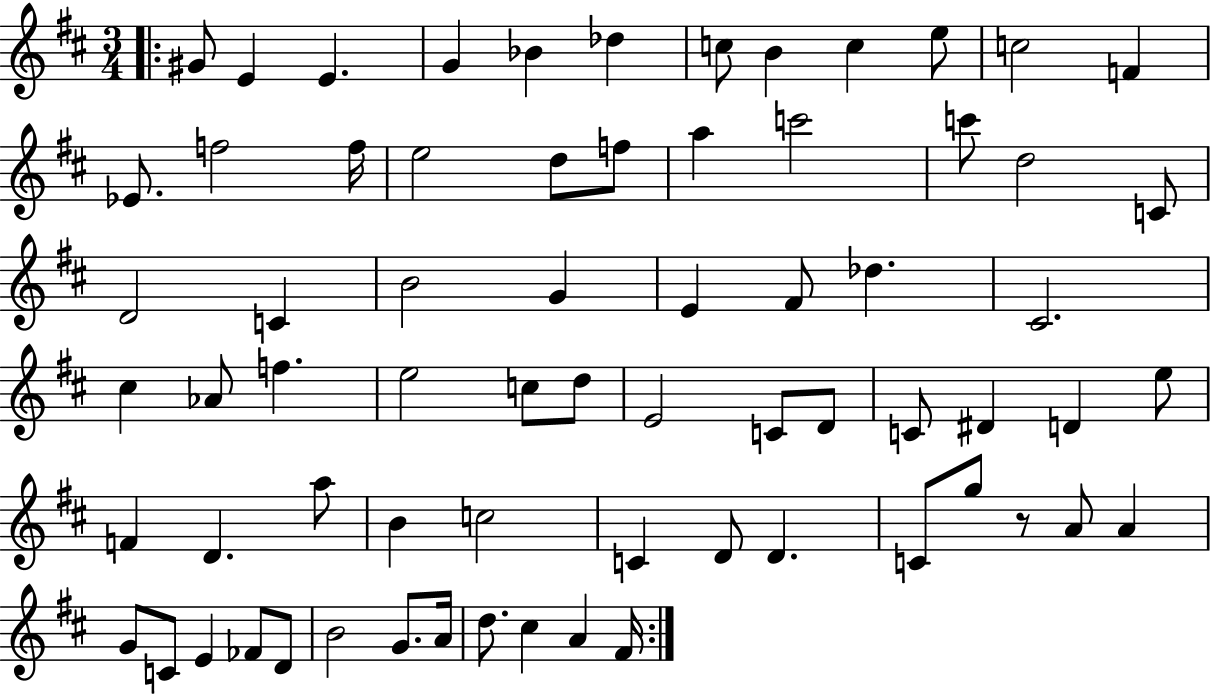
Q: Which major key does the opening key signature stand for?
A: D major